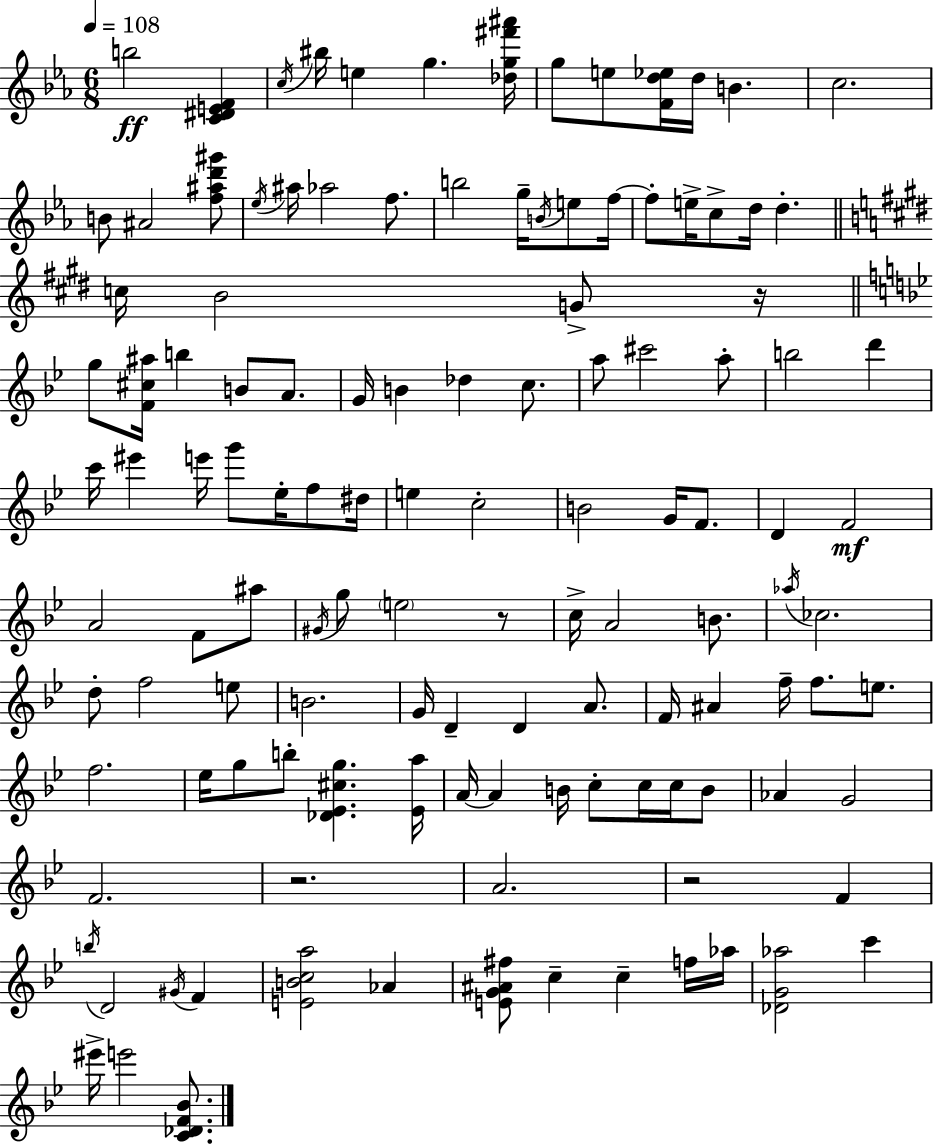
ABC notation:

X:1
T:
M:6/8
L:1/8
Q:1/4=108
K:Eb
!ff!=b4 [C^D=EF]2 | {/c/2} ^b/2 =e2 g3 [_dg^f'^a']/2 | g =e [Fd_e]/2 d/2 =B3 | c6 |
=B ^A4 [f^ad'^g'] | {/e/2} ^a/2 _a4 f3/2 | =b4 !tenuto!g/2 {/=B/2} =e f/2- | .f !accent!=e/2 !accent!c d/2 .d3 ||
K:E
=c/2 B4 !accent!=G z/2 ||
K:Bb
g [F^c^a]/2 =b2 =B =A3/2 | G/2 =B2 _d2 c3/2 | a ^c'4 .a | =b4 d'2 |
c'/2 ^e'2 =e'/2 g' ._e/2 f ^d/2 | =e2 .c4 | =B4 G/2 F3/2 | D2 !mf!F4 |
A4 F ^a | {/^G/2} =g =e4 z | !accent!c/2 A4 =B3/2 | {/_a/2} _c6 |
.d f4 =e | =B6 | G/2 !tenuto!D2 D2 A3/2 | F/2 ^A2 !tenuto!f/2 f3/2 =e3/2 |
f6 | e/2 g .=b [_DE^cg]3 [Ea]/2 | A/2- A2 =B/2 .c c/2 c/2 =B | _A2 G4 |
F6 | z6 | A6 | z4 F2 |
{/=b/2} D4 {/^G/2} F2 | [=E=Bca]4 _A2 | [=EG^A^f] !tenuto!c2 !tenuto!c2 =f/2 _a/2 | [_DG_a]4 c'2 |
!accent!^e'/2 =e'4 [C_DFB]3/2 |]